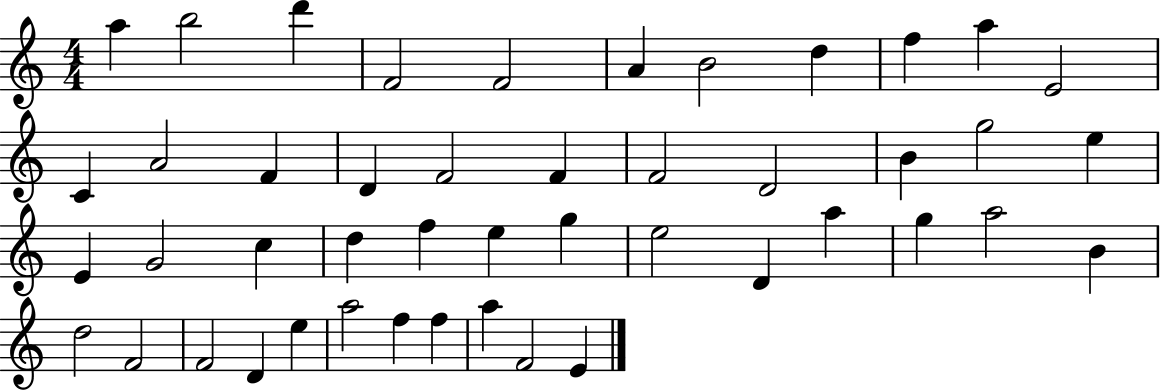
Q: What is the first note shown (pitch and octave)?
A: A5